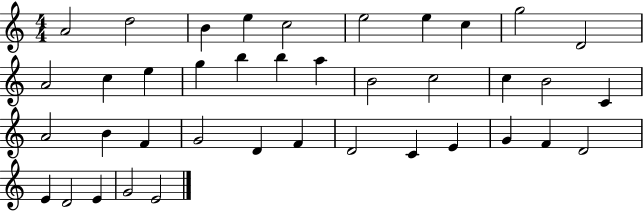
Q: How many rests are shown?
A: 0